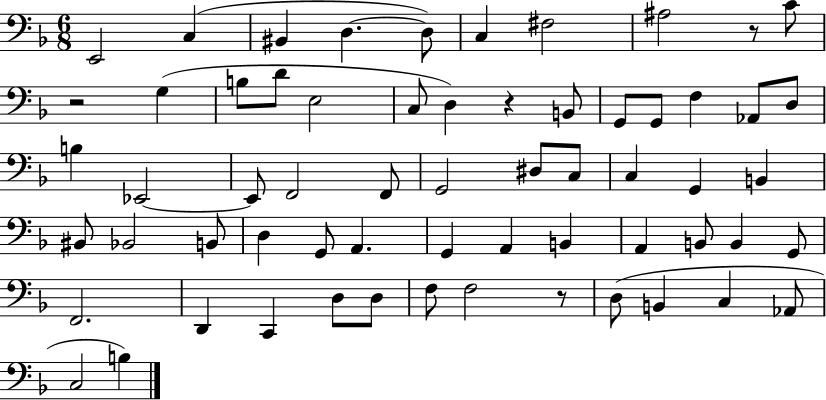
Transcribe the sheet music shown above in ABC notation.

X:1
T:
M:6/8
L:1/8
K:F clef=bass
E,,4 (C,2 | ^B,,2 D,3- D,) | C,2 ^F,4 | ^A,4 z C |
z4 (G,2 | =B, D E,4 | C, D,2) z2 =B,, | G,, G,, F,2 _A,, D, |
=B,2 _E,,4- | _E,, F,,4 F,, | G,,4 ^D, C, | C,2 G,,2 =B,,2 |
^B,, _B,,4 =B,, | D,2 G,, A,,3 | G,,2 A,,2 =B,,2 | A,,2 =B,, =B,,2 G,, |
F,,6 | D,,2 C,,2 D, D, | F, F,4 z | (D, =B,,2 C,2 _A,, |
C,4 =B,2) |]